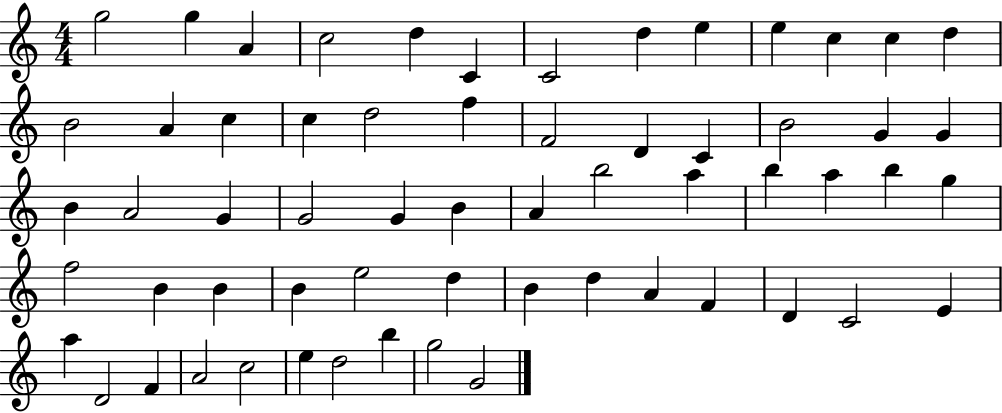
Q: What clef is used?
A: treble